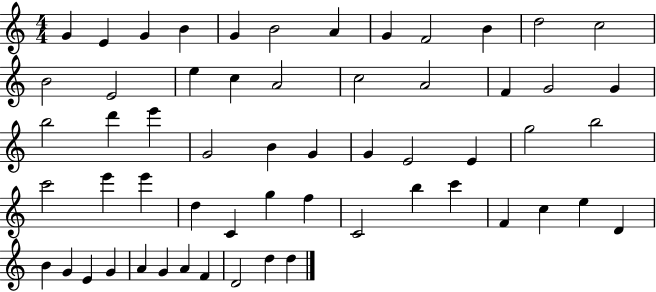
G4/q E4/q G4/q B4/q G4/q B4/h A4/q G4/q F4/h B4/q D5/h C5/h B4/h E4/h E5/q C5/q A4/h C5/h A4/h F4/q G4/h G4/q B5/h D6/q E6/q G4/h B4/q G4/q G4/q E4/h E4/q G5/h B5/h C6/h E6/q E6/q D5/q C4/q G5/q F5/q C4/h B5/q C6/q F4/q C5/q E5/q D4/q B4/q G4/q E4/q G4/q A4/q G4/q A4/q F4/q D4/h D5/q D5/q